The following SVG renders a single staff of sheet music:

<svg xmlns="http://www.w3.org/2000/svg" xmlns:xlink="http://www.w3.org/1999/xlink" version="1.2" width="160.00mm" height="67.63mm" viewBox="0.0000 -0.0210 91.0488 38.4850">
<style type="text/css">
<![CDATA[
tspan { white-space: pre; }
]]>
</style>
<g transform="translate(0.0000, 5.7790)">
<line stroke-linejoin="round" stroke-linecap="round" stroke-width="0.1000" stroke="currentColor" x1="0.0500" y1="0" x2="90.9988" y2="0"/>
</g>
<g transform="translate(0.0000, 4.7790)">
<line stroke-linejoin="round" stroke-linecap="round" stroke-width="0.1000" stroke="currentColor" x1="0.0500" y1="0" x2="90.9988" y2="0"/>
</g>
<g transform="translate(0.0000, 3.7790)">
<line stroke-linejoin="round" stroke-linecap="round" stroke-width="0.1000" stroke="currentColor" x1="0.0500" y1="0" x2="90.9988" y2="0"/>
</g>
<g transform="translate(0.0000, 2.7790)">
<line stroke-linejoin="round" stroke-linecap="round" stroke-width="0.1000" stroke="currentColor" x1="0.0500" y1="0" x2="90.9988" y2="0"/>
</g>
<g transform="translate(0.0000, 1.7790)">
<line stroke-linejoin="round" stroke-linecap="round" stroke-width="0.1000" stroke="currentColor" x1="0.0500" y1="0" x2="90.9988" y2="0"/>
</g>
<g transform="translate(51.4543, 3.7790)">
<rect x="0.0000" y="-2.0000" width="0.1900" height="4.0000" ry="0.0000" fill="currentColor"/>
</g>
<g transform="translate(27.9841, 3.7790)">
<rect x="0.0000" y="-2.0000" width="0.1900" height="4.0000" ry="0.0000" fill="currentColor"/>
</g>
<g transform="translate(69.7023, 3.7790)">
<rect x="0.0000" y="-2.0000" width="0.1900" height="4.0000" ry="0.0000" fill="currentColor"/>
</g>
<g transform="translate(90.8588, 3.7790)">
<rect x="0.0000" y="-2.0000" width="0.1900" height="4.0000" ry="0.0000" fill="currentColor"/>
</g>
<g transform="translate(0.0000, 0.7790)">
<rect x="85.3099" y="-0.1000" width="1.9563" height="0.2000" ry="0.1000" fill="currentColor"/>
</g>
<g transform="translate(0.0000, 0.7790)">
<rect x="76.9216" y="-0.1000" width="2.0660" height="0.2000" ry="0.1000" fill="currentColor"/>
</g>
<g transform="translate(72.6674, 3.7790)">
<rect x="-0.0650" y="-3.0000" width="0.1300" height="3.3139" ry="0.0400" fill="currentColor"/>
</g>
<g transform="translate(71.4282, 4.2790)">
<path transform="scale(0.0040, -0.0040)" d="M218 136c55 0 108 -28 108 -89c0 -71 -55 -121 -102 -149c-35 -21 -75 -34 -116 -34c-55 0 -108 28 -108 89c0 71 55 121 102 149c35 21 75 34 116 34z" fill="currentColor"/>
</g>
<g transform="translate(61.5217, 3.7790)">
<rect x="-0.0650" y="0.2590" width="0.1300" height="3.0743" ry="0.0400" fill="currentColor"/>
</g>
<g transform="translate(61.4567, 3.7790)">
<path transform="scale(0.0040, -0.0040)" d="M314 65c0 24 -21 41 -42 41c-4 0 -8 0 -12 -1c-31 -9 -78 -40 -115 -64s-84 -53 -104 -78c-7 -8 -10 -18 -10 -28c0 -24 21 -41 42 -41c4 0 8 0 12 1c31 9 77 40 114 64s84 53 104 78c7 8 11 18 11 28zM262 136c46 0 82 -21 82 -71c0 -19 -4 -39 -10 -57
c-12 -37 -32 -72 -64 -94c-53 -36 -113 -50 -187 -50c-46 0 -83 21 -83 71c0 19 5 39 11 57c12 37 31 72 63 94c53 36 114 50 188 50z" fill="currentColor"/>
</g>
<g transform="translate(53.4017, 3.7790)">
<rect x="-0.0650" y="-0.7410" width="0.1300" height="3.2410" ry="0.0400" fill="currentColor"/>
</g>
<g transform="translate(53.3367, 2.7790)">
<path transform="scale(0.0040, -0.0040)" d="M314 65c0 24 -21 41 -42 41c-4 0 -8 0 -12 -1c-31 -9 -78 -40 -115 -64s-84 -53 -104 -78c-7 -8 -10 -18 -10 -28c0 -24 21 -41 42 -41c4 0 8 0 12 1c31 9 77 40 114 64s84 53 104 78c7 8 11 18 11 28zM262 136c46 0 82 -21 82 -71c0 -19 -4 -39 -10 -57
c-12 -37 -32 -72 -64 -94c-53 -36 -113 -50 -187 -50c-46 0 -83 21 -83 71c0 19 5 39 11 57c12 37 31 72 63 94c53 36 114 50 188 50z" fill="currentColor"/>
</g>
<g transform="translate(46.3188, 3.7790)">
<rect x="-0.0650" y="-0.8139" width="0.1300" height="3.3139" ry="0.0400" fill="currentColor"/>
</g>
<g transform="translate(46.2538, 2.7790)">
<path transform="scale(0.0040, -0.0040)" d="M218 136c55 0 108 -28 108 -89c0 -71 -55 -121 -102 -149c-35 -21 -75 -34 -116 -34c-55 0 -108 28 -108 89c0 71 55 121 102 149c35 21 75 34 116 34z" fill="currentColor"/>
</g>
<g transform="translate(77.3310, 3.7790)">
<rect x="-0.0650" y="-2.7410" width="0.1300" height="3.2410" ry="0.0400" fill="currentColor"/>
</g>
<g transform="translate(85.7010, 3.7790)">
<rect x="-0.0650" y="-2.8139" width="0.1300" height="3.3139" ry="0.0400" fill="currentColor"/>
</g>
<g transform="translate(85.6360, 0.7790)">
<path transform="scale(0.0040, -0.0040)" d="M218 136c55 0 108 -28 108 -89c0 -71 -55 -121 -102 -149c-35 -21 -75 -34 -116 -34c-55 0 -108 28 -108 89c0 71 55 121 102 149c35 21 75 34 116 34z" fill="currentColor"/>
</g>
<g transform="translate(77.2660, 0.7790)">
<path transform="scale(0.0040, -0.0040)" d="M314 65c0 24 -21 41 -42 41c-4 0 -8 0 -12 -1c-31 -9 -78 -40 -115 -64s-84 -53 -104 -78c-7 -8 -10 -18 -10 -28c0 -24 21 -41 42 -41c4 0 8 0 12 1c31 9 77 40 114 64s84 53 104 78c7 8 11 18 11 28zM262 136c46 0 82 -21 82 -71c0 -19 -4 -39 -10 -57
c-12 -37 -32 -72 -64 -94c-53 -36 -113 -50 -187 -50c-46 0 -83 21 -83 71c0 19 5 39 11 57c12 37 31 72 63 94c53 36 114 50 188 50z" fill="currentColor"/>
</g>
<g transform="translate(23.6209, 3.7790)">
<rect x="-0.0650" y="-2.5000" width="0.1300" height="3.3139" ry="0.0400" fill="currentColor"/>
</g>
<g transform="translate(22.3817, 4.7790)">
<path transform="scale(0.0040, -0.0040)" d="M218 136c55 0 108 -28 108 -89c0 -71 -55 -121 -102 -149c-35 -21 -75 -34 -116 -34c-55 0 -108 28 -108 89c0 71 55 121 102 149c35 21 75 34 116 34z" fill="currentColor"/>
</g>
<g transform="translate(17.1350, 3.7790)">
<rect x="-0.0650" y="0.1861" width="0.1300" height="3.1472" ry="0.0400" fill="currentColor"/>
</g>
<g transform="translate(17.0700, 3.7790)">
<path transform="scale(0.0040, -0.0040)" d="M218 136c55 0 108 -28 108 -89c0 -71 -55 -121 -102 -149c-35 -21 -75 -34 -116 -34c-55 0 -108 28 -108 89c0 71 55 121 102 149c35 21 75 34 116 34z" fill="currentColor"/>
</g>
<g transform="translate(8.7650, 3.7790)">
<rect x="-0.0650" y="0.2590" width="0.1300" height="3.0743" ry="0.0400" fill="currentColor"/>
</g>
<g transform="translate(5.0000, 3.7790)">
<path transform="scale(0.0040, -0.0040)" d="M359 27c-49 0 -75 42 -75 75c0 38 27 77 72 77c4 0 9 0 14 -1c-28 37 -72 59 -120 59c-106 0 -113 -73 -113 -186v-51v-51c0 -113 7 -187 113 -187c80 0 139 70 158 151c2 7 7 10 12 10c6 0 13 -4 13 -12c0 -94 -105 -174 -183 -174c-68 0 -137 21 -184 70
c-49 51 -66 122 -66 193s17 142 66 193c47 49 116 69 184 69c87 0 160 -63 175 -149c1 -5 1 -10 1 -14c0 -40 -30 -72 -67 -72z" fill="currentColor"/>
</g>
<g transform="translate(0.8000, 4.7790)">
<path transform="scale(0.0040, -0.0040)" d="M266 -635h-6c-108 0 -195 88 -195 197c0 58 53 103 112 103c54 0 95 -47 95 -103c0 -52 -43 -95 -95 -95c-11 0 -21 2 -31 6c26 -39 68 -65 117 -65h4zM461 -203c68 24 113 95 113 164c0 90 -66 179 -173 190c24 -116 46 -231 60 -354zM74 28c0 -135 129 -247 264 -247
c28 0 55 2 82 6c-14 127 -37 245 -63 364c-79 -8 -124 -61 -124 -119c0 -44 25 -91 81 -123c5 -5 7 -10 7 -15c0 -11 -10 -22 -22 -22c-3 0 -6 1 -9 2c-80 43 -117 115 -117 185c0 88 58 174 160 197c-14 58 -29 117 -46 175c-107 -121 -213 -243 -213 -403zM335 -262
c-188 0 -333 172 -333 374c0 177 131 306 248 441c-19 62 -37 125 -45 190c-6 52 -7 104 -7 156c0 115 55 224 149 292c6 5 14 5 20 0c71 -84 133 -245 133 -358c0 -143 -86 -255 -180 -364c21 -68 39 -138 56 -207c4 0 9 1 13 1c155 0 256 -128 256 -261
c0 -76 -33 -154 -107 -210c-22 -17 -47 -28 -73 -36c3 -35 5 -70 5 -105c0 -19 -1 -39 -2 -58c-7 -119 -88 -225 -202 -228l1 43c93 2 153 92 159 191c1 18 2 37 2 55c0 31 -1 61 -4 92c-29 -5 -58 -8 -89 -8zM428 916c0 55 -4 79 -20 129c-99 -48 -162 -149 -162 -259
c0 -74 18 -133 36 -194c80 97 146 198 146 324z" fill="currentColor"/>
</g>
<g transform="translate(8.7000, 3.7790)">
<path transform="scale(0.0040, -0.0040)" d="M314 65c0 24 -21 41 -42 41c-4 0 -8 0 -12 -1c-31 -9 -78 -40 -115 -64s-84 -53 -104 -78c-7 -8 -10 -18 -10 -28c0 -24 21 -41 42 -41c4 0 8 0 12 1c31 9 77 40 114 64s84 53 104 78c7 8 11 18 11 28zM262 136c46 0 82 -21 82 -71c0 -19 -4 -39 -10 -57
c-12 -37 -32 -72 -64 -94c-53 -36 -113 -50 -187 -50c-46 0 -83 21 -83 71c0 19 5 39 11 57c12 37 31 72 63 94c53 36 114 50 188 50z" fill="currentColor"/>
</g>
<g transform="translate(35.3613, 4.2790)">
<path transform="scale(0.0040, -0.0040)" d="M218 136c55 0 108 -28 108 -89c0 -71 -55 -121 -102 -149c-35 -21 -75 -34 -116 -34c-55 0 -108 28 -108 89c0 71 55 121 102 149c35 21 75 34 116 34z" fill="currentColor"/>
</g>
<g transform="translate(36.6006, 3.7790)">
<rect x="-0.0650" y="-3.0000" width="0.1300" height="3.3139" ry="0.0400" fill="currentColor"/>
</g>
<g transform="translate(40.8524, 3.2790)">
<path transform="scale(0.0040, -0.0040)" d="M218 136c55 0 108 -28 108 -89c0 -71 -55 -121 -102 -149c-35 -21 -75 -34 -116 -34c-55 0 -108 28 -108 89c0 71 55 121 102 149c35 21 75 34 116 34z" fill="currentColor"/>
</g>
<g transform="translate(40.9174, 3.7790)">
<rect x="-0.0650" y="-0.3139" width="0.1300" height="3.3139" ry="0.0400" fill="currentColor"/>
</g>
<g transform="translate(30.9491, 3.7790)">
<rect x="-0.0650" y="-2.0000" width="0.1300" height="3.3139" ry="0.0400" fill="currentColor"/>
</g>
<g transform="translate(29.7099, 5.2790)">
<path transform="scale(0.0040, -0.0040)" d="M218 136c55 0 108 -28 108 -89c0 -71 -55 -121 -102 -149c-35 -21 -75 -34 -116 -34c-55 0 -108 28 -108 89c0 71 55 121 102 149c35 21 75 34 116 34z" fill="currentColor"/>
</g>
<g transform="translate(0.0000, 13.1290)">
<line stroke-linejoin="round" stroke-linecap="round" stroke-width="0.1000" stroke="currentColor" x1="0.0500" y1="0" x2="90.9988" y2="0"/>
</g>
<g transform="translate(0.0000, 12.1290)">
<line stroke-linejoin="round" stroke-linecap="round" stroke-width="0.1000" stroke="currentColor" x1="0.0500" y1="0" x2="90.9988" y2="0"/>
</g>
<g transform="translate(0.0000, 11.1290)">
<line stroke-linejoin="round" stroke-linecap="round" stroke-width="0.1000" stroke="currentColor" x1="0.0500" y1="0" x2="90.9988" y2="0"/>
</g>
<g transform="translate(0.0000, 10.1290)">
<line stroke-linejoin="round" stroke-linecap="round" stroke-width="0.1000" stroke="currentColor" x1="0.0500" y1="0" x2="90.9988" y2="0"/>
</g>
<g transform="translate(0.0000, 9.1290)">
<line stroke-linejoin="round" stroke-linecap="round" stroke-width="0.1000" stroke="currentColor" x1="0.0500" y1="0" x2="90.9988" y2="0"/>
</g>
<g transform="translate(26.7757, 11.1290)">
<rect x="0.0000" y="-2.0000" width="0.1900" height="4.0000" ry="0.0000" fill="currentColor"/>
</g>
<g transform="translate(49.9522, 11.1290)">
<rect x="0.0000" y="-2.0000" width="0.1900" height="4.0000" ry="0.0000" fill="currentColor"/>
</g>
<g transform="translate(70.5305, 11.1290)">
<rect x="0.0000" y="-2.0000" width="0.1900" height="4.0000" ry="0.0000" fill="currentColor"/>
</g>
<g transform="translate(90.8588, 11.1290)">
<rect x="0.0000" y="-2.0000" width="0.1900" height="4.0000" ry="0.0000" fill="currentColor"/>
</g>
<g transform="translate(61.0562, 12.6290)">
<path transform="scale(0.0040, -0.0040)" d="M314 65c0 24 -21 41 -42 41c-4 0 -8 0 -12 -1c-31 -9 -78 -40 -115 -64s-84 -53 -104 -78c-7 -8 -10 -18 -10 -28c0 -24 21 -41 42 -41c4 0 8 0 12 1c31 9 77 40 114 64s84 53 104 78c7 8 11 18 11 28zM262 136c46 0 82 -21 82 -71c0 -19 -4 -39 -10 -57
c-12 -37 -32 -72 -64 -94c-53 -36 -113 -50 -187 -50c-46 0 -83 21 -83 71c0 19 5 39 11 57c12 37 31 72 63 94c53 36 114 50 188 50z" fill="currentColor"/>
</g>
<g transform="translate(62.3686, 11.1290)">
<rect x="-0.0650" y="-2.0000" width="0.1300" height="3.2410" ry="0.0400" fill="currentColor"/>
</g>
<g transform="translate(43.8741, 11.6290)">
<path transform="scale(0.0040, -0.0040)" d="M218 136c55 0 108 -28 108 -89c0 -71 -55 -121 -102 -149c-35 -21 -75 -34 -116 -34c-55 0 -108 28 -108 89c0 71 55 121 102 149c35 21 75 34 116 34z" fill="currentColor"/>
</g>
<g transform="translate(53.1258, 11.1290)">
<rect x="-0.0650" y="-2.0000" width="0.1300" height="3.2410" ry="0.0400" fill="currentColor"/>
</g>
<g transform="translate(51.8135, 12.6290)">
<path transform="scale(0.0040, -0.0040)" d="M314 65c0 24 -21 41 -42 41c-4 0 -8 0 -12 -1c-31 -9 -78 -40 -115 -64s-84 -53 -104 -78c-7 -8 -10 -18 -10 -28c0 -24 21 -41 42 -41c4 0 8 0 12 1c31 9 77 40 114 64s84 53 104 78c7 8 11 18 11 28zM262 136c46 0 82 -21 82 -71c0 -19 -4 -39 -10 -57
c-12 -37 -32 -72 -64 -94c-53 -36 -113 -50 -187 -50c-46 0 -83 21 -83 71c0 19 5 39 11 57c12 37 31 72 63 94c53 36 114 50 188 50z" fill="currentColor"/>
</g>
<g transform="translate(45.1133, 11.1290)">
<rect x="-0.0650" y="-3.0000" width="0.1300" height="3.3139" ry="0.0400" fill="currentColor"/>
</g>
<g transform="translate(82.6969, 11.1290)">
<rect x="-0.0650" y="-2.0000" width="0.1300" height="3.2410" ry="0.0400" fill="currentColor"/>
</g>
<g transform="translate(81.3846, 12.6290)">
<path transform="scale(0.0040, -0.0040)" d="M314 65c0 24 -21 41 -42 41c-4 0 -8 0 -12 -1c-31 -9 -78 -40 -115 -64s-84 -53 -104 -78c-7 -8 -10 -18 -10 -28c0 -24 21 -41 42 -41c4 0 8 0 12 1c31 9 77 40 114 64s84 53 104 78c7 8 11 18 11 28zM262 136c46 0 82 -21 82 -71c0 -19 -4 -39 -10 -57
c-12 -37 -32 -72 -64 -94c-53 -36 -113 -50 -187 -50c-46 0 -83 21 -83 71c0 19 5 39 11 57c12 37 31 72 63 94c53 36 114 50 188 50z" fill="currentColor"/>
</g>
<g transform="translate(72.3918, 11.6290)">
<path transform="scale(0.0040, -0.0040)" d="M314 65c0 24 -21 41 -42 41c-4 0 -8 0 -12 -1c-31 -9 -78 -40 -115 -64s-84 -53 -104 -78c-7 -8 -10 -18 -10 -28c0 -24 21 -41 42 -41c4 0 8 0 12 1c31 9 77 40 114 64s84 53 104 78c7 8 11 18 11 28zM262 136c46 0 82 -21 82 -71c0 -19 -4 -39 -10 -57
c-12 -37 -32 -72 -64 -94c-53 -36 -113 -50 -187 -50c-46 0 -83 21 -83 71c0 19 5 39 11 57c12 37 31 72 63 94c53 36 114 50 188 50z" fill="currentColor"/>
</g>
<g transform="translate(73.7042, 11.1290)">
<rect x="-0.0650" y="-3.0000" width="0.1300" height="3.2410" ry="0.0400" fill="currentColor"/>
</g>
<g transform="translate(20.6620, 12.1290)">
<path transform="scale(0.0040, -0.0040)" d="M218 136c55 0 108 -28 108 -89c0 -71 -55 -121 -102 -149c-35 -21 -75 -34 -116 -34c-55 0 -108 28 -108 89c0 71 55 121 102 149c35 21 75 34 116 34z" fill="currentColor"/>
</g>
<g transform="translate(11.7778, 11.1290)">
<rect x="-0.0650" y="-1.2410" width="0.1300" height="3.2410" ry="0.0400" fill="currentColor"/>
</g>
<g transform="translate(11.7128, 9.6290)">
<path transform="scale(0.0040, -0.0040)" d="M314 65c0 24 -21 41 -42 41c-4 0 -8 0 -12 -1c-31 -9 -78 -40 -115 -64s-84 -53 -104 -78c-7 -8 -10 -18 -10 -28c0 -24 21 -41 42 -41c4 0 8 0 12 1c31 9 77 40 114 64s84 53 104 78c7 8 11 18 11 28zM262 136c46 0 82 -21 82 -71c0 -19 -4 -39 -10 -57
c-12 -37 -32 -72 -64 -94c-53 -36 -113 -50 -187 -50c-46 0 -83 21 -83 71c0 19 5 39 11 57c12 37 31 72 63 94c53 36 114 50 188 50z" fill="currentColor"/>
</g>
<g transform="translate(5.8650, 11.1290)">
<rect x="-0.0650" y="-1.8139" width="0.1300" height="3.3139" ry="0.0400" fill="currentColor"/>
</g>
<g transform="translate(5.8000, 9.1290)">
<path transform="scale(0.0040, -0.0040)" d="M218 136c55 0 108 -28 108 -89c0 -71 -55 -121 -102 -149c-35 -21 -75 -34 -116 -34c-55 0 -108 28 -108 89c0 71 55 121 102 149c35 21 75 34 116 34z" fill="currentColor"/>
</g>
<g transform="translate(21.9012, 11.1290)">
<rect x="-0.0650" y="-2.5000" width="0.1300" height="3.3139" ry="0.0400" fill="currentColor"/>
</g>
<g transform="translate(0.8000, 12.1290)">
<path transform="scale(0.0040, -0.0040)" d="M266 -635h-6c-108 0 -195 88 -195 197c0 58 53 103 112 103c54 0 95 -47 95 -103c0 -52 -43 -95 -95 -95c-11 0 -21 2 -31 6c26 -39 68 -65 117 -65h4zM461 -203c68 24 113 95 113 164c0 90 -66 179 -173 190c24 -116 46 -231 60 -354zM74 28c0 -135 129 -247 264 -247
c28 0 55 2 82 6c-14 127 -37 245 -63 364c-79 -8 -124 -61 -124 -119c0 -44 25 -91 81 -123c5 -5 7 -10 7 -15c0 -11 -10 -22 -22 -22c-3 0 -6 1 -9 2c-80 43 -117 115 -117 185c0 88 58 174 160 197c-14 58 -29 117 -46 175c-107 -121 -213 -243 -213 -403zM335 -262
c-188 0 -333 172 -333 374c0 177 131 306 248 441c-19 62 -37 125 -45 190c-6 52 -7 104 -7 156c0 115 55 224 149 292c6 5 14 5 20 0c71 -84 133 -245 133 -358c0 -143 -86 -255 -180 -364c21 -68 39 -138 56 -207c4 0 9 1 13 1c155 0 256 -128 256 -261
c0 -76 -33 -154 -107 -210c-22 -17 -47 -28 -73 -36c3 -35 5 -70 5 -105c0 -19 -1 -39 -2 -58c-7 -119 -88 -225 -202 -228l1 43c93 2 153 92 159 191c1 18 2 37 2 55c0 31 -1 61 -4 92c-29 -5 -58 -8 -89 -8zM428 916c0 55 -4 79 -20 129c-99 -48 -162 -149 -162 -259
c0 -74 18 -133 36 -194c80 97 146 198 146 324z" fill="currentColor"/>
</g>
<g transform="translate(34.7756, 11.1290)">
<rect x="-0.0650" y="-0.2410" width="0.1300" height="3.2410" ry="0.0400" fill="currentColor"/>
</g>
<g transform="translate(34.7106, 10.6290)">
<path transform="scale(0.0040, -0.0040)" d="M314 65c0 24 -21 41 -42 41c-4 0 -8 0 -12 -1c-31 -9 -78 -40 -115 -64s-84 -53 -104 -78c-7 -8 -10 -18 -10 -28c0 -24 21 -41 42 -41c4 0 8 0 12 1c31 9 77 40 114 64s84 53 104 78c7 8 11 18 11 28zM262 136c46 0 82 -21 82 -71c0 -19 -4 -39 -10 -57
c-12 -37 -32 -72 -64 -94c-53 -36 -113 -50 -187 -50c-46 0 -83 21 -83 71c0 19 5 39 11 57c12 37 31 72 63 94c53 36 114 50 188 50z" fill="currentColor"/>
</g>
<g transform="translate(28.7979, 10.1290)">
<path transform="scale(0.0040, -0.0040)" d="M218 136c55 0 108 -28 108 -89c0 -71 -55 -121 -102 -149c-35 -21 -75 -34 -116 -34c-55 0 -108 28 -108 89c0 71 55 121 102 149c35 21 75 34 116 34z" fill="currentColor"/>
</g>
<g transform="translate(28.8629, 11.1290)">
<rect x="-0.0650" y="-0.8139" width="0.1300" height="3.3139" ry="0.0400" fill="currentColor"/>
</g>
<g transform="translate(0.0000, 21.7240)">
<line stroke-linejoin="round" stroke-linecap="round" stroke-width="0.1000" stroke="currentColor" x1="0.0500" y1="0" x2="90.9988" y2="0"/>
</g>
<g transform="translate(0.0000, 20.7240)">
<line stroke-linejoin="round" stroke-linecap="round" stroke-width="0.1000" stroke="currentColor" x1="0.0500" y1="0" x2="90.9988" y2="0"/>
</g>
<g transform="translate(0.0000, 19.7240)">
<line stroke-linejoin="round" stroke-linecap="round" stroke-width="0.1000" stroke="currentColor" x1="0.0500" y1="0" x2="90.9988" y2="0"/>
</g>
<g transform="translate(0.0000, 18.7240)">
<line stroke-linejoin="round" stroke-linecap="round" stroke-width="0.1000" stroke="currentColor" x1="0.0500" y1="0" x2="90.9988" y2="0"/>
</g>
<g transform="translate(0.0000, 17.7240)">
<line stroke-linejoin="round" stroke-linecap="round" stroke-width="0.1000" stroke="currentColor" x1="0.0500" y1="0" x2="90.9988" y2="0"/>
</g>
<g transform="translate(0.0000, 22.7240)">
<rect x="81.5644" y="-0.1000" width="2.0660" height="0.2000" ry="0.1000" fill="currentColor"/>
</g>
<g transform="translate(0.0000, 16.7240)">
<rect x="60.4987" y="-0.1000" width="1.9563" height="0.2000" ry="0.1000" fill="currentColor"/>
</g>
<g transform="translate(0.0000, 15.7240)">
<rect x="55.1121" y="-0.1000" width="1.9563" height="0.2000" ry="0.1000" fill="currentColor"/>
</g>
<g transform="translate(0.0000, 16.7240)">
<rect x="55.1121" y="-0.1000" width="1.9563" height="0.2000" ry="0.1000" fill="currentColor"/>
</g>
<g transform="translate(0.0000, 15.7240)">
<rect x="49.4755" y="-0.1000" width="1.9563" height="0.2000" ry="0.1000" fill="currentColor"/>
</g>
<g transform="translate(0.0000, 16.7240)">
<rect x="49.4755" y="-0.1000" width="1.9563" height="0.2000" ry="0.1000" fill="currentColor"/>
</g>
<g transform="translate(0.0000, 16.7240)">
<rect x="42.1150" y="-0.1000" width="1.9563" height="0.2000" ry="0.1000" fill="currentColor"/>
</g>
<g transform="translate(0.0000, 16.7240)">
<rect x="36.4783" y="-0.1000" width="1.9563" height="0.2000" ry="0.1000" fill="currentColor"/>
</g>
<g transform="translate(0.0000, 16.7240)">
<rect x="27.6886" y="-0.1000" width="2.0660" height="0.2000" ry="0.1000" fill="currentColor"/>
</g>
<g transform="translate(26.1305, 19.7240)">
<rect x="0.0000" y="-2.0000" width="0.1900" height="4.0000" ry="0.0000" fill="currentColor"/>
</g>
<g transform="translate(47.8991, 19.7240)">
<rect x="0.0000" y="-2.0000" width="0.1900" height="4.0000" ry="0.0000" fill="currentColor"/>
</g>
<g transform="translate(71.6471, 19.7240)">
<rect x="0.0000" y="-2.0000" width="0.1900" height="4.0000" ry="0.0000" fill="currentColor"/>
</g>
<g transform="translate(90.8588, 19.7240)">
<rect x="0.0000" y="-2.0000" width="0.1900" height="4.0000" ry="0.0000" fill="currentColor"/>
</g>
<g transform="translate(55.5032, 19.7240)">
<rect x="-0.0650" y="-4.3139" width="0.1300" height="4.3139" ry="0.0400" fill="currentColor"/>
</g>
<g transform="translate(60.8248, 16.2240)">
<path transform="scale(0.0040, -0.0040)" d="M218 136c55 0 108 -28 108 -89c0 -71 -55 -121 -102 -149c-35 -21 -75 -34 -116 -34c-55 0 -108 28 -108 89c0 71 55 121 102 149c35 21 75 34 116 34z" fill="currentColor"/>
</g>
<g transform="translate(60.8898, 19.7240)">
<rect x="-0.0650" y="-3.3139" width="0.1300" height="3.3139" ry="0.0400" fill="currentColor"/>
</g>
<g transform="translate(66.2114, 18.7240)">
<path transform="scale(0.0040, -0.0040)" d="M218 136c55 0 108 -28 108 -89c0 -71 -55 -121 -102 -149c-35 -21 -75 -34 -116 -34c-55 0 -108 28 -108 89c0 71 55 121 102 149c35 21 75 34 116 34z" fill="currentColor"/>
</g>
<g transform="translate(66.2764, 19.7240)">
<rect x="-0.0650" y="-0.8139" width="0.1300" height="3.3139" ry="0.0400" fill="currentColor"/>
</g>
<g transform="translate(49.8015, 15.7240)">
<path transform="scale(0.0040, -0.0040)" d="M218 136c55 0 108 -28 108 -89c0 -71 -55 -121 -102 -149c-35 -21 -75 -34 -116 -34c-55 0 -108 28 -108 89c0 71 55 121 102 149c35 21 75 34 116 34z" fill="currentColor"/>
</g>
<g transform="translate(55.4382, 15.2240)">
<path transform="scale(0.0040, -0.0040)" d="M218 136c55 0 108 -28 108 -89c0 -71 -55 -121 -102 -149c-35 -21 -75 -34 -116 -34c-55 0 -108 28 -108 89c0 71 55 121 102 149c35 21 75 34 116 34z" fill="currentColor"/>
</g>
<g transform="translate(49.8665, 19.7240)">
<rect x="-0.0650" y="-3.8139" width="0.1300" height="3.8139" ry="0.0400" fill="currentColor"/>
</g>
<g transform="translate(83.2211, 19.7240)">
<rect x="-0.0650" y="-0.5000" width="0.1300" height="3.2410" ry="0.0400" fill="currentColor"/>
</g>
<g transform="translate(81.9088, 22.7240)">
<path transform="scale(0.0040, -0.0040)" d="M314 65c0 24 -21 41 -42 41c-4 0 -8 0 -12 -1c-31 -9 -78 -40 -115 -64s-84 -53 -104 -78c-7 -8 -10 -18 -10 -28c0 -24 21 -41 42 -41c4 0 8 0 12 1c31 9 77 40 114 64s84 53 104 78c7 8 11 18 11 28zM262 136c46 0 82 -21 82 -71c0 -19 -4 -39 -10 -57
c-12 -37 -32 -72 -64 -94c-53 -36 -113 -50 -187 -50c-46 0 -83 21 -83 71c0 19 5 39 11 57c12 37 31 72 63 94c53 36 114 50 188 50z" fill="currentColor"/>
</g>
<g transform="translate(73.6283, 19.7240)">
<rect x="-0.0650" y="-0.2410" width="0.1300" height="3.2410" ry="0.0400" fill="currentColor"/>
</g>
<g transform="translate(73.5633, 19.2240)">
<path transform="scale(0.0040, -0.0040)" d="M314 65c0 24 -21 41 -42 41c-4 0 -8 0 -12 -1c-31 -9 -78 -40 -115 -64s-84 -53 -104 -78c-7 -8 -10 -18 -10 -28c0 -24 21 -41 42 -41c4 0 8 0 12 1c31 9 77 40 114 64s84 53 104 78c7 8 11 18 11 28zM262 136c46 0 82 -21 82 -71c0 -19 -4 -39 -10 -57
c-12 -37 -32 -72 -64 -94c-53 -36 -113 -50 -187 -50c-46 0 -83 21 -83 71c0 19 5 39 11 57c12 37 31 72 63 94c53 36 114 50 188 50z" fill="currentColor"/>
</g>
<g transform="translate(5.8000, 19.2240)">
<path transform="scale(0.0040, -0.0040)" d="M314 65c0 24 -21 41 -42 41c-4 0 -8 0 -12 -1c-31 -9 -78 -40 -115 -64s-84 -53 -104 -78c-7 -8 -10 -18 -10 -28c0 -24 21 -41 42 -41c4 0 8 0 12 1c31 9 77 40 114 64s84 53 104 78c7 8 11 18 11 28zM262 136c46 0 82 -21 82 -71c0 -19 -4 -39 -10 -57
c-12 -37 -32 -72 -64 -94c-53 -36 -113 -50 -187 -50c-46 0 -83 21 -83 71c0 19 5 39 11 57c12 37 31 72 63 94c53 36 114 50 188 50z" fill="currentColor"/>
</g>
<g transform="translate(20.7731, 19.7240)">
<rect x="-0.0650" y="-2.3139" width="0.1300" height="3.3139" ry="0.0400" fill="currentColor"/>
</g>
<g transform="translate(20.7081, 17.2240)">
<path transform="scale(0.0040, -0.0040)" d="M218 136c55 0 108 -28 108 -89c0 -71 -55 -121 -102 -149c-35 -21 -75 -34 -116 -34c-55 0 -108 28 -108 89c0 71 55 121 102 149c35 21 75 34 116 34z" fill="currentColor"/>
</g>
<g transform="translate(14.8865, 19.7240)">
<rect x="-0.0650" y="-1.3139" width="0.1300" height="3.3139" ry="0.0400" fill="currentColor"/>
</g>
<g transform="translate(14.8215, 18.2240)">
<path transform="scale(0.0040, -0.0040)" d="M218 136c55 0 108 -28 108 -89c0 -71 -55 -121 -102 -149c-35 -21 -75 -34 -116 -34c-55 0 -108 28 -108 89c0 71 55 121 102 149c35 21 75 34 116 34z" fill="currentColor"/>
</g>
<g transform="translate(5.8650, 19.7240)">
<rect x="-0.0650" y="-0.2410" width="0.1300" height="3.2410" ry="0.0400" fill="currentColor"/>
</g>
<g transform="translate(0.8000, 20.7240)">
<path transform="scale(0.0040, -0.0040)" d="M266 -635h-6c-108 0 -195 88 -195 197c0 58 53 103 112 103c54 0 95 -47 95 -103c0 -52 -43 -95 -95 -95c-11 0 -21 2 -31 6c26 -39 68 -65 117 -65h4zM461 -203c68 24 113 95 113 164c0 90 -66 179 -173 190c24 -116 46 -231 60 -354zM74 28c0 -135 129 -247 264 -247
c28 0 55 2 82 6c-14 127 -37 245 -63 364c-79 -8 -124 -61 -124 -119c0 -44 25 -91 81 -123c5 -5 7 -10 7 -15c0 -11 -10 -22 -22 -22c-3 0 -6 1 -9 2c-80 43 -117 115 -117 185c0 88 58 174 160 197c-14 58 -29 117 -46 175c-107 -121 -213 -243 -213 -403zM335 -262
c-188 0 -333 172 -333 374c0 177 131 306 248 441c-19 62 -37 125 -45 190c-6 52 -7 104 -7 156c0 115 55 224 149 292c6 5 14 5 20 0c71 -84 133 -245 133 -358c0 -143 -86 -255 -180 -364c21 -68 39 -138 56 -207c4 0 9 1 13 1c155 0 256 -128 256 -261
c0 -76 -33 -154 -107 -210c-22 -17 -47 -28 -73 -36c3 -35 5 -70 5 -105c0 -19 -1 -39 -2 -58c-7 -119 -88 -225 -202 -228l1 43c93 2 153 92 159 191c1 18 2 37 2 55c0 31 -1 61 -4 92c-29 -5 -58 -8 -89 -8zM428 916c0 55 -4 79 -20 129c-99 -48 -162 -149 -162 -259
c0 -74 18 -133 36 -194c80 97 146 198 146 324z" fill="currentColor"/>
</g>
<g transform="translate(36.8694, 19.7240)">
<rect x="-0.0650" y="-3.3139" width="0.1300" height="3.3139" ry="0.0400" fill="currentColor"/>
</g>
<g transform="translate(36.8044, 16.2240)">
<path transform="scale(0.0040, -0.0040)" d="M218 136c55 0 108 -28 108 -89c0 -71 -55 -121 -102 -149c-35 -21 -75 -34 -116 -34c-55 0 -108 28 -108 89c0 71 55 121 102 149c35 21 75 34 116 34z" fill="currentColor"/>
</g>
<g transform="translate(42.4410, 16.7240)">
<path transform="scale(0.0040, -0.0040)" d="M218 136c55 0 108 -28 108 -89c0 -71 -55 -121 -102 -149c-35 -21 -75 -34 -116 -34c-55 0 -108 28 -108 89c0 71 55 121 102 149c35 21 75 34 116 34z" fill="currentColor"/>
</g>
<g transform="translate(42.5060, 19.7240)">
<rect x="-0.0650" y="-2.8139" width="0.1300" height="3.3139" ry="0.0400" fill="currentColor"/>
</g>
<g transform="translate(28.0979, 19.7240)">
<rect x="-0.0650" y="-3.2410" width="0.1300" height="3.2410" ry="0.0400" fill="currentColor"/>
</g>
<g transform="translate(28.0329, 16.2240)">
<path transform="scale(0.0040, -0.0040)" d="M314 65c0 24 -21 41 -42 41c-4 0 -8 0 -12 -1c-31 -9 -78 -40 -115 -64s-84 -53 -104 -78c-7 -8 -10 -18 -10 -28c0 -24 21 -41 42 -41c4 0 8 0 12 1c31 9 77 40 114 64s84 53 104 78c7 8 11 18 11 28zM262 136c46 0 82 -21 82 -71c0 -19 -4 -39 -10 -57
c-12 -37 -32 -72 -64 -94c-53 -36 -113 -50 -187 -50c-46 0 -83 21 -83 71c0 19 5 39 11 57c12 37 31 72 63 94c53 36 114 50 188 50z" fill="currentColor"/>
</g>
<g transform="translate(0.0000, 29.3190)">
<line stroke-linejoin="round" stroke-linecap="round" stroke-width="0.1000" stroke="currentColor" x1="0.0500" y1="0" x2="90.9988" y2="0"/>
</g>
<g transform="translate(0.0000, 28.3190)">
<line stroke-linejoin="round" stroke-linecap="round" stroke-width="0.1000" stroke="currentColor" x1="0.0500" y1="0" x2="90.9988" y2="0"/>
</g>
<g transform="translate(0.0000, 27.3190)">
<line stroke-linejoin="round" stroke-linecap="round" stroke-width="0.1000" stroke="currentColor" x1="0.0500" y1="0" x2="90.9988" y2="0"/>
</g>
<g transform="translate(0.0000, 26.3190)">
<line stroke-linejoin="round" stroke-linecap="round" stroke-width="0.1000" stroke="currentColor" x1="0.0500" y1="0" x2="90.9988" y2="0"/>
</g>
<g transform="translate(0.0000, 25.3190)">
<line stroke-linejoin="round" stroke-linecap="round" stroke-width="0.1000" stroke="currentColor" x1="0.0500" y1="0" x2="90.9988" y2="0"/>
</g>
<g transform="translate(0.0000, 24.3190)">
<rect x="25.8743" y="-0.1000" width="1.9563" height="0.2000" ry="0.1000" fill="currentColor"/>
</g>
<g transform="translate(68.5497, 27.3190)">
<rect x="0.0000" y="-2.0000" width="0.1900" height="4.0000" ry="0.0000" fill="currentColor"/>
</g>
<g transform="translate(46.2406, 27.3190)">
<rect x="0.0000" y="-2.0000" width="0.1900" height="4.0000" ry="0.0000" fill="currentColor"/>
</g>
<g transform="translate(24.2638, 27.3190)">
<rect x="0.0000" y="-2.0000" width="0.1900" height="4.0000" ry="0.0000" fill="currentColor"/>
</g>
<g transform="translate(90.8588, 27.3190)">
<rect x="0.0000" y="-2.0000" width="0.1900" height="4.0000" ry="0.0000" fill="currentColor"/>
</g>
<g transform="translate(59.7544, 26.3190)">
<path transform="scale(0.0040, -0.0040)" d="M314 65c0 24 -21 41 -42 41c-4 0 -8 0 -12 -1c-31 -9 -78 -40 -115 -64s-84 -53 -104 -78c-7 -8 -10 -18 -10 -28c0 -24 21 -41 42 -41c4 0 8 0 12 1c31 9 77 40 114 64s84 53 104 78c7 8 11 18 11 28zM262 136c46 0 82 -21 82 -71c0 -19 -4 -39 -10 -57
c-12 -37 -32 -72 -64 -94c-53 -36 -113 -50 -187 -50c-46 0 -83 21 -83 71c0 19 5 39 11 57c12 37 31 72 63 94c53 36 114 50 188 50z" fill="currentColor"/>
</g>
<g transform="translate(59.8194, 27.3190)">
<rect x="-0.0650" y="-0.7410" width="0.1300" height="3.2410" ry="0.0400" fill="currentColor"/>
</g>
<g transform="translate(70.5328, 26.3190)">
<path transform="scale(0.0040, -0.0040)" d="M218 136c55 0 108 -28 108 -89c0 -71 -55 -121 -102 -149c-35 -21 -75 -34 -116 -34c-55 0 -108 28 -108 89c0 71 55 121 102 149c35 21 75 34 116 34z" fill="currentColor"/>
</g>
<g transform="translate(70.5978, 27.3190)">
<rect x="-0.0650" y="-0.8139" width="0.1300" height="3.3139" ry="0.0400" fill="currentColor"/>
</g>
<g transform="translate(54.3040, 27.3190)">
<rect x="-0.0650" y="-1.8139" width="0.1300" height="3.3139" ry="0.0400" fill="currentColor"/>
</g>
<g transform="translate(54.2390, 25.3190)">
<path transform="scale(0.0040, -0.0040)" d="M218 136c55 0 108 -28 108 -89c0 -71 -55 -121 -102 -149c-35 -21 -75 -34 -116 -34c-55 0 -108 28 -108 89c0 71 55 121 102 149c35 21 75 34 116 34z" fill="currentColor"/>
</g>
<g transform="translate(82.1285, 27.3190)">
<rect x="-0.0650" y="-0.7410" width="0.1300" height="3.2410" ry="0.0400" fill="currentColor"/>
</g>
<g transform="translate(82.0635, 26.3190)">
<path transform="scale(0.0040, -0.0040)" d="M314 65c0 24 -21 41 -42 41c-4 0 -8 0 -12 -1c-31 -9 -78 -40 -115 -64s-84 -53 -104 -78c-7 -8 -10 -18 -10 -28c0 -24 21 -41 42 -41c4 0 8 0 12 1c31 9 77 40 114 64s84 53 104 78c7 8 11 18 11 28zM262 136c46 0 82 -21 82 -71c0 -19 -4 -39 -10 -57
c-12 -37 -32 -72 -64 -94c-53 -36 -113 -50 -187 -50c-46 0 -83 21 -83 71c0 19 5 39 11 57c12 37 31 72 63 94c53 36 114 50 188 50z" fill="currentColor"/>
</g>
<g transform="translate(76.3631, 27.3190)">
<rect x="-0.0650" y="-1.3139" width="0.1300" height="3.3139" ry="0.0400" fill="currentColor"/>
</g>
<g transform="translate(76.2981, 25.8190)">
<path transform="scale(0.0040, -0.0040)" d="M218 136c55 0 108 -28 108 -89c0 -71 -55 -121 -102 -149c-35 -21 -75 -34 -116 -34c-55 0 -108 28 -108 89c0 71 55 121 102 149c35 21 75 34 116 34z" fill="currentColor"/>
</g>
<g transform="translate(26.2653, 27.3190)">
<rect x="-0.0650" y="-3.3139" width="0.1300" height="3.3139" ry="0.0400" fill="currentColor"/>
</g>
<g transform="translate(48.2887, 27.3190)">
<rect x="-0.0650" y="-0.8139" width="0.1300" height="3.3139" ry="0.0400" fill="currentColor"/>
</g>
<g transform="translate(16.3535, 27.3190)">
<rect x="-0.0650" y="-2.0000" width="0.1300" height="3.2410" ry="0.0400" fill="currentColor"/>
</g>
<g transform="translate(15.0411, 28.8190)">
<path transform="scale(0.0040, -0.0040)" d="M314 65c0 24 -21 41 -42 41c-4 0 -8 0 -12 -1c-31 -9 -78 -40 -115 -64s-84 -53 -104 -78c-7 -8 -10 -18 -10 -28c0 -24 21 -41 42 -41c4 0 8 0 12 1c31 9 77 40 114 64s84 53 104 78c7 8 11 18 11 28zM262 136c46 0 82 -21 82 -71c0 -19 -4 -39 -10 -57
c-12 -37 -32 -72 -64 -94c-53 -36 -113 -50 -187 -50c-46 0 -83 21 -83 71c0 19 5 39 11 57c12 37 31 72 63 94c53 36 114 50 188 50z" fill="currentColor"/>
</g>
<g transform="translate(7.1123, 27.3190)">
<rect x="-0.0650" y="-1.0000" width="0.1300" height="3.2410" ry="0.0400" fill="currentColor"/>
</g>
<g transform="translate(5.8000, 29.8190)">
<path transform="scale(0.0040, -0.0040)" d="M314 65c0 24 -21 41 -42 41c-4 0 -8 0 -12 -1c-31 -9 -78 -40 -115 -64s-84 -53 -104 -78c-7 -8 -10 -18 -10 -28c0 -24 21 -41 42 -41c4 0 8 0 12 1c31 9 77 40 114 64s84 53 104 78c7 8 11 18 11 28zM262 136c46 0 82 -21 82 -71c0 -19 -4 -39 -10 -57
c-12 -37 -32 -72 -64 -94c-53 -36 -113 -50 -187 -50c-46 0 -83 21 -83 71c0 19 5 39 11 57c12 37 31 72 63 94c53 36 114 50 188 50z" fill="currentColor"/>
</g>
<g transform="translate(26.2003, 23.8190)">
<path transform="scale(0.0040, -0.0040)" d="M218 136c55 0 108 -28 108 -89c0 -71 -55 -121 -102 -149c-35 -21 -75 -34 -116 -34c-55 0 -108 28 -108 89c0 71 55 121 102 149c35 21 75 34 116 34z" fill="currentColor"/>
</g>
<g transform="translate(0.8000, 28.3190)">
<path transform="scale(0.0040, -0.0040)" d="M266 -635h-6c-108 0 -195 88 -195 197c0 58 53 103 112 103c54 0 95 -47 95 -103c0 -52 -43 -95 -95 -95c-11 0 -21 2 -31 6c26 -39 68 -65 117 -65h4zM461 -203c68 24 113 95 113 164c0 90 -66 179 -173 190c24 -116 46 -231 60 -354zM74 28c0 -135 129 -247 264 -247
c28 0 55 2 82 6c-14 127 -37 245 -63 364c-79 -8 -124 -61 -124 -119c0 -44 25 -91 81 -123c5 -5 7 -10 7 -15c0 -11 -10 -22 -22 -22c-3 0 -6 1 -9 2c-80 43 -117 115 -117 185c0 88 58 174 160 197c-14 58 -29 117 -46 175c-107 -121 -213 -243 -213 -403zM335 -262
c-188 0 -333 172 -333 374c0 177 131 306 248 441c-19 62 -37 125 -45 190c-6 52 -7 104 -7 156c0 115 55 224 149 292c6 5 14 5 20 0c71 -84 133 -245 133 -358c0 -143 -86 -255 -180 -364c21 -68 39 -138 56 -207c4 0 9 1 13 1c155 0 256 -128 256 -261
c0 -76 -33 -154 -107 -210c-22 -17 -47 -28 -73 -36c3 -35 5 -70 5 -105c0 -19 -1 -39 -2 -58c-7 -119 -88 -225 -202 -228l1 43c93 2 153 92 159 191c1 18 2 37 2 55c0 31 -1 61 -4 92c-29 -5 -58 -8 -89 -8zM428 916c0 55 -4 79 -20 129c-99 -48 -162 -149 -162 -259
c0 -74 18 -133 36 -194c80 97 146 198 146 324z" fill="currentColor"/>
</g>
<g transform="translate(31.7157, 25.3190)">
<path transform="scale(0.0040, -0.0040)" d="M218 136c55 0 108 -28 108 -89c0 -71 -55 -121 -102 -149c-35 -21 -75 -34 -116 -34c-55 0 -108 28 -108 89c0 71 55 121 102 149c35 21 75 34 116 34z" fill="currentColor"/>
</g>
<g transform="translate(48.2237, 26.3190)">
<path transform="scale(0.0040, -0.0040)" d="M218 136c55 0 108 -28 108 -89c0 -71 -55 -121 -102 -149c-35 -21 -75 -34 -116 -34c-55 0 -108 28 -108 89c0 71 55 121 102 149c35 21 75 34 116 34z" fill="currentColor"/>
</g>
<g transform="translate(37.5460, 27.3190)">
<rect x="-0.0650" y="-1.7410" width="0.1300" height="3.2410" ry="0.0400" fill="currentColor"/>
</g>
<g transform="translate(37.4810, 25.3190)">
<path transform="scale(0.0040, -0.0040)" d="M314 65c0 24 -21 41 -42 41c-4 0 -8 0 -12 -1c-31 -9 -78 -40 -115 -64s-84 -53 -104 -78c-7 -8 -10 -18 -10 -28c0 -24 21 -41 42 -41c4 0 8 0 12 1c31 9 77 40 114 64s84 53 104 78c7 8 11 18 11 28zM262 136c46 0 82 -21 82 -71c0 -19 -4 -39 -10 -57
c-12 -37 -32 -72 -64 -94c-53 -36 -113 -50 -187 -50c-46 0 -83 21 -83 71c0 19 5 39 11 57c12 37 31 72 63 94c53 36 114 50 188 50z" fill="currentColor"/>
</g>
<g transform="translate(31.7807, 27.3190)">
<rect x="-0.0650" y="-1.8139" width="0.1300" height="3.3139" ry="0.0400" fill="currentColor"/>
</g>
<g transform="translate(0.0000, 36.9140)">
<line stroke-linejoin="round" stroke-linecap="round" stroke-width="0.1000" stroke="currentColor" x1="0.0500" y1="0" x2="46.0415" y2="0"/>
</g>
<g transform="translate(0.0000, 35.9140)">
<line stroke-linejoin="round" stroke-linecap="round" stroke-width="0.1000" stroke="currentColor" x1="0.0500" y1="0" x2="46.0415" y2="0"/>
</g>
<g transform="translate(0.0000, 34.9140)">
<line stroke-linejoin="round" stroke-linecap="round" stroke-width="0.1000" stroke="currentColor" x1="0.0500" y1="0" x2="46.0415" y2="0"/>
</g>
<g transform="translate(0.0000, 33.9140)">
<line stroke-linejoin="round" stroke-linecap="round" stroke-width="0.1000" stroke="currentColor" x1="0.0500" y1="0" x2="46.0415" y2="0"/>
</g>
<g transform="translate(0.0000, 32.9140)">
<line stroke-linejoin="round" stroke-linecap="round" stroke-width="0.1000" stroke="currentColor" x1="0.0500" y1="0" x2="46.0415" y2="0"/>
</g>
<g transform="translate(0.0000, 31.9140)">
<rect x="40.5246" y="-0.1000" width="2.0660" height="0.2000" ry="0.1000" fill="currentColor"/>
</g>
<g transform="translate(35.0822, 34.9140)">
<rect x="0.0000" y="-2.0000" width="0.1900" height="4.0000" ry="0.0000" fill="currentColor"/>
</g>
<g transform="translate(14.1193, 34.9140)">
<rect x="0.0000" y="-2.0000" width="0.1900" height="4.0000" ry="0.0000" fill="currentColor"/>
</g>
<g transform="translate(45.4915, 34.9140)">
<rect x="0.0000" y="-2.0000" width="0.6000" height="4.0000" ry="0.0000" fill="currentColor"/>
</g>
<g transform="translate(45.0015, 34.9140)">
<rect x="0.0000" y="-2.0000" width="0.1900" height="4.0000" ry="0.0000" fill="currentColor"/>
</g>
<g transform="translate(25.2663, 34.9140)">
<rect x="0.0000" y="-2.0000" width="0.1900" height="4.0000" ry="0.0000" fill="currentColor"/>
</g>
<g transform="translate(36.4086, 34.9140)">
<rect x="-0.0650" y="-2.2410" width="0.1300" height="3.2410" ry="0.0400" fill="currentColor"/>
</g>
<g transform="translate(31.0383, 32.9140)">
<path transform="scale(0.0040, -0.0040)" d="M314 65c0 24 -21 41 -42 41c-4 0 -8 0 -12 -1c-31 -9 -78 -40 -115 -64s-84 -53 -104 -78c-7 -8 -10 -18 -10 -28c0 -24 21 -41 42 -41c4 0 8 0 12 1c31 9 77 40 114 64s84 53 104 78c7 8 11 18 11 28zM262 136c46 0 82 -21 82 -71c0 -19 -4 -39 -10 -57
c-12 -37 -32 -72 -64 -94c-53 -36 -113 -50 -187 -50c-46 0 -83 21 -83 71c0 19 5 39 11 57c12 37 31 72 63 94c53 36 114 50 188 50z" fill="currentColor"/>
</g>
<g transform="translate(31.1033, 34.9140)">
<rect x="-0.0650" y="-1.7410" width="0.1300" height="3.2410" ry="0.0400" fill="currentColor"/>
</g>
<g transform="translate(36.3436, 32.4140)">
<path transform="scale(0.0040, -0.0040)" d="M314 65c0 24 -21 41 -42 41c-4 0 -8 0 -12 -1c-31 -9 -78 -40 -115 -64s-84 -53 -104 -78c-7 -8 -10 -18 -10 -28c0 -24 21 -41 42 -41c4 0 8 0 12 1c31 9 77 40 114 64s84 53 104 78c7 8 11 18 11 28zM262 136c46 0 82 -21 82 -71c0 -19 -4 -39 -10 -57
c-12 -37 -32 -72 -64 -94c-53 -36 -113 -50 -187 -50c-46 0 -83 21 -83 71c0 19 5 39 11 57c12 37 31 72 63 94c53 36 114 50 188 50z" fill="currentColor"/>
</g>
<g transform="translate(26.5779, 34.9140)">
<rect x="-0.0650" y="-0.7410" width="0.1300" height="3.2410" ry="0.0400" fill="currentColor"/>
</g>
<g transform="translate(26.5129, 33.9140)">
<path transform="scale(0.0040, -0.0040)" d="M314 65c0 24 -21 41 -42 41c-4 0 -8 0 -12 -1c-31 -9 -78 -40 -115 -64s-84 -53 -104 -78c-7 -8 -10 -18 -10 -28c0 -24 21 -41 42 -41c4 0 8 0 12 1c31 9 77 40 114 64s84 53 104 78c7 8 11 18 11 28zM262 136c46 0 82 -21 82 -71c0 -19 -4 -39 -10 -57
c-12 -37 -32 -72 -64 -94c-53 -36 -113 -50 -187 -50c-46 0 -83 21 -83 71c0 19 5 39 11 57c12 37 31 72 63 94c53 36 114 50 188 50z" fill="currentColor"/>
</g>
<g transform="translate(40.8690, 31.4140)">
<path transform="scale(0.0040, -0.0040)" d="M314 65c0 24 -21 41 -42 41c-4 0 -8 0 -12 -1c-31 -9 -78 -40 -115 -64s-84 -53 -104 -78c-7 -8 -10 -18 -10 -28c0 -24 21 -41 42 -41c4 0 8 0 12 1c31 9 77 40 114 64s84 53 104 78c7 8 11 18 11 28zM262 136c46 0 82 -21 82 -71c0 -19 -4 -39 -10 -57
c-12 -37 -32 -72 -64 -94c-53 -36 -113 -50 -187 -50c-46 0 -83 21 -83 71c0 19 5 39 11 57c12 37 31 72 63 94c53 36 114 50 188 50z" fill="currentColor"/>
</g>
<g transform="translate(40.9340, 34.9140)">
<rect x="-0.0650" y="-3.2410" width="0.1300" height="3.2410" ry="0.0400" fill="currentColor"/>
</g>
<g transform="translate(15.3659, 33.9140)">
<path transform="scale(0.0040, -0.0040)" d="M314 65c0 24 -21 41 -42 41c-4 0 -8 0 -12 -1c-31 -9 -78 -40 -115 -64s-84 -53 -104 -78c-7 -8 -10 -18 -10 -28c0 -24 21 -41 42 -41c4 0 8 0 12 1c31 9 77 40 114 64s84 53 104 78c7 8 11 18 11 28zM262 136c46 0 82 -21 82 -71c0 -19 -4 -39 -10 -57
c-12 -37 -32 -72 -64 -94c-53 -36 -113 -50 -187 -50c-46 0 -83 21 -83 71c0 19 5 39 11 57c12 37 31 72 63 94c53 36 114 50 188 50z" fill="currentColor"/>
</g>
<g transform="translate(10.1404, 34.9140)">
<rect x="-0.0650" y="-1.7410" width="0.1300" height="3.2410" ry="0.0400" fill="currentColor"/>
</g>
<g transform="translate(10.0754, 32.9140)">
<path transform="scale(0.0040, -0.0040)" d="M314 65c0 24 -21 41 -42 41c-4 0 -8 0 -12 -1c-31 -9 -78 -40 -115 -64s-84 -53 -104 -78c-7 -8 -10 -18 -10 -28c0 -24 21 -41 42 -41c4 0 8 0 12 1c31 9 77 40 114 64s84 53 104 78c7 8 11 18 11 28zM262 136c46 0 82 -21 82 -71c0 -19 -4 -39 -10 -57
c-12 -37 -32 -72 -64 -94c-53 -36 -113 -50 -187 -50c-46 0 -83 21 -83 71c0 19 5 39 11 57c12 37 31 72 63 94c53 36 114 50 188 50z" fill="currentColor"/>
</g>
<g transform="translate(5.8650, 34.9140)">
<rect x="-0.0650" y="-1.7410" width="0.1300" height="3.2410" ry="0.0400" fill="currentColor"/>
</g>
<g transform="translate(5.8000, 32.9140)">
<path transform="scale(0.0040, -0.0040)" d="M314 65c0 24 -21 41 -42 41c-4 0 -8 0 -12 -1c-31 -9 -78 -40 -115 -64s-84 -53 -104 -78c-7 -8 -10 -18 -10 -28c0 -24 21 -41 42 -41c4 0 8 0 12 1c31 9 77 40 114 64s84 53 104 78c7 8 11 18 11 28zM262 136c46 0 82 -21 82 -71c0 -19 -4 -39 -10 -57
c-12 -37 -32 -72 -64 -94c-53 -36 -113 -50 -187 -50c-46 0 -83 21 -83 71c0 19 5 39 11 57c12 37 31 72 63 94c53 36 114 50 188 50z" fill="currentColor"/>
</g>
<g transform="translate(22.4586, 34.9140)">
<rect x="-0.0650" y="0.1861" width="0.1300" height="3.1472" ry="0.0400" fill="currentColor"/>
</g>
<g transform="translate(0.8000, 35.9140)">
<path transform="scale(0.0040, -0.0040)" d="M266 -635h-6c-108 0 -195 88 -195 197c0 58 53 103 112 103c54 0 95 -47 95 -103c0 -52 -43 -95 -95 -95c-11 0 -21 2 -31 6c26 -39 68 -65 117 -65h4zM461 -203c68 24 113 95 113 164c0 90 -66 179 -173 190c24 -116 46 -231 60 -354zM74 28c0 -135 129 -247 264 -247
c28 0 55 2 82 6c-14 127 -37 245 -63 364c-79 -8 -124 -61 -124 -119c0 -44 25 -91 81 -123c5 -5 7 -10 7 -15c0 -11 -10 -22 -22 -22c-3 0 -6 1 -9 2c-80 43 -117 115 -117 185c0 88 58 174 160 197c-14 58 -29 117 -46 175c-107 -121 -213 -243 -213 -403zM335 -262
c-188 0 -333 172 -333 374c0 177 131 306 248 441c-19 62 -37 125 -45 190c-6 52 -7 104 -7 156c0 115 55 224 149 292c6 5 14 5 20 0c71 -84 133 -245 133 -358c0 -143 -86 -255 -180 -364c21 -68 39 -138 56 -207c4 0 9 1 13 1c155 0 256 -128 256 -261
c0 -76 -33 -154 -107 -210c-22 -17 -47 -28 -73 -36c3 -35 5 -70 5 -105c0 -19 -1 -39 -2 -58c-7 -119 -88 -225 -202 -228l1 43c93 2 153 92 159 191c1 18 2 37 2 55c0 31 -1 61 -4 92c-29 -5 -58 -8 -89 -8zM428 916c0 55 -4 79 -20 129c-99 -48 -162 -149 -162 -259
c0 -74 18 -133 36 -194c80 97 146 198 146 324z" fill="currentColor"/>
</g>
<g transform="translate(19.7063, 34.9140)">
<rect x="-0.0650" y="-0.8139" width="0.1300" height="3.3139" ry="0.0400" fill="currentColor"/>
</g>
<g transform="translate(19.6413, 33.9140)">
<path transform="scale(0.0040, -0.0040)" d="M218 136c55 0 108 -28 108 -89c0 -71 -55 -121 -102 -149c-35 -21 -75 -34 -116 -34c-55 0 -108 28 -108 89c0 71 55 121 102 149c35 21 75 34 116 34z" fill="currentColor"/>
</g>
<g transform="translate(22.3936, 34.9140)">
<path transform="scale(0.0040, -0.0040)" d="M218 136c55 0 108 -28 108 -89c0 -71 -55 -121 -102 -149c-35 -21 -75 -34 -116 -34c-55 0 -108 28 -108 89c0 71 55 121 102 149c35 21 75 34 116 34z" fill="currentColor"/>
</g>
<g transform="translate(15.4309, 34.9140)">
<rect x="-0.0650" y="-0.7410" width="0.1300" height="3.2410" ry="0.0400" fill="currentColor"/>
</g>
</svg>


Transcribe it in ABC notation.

X:1
T:
M:C
L:1/8
K:C
B4 B2 G2 | F2 A2 c2 d2 | d4 B4 | A2 a4 a2 |
f2 e4 G2 | d2 c4 A2 | F4 F4 | A4 F4 |
c4 e2 g2 | b4 b2 a2 | c'2 d'2 b2 d2 | c4 C4 |
D4 F4 | b2 f2 f4 | d2 f2 d4 | d2 e2 d4 |
f4 f4 | d4 d2 B2 | d4 f4 | g4 b4 |]